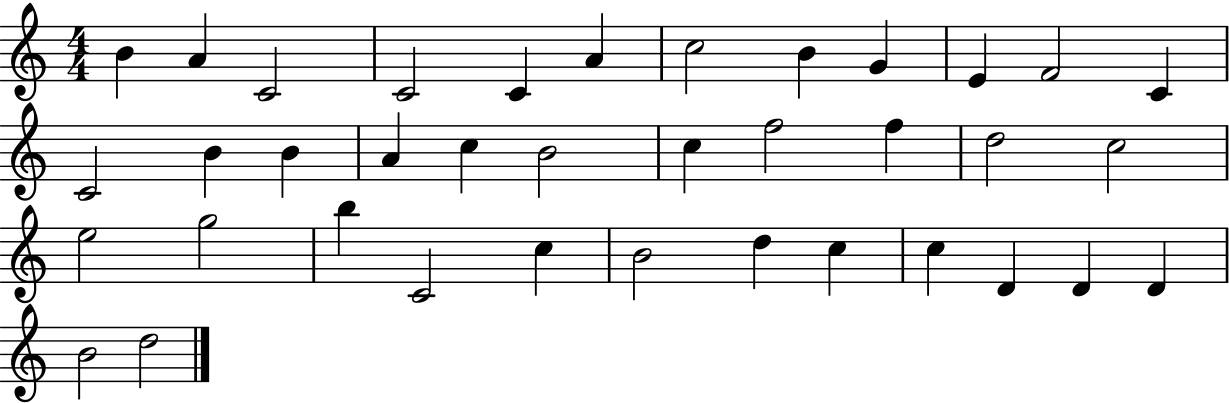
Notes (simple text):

B4/q A4/q C4/h C4/h C4/q A4/q C5/h B4/q G4/q E4/q F4/h C4/q C4/h B4/q B4/q A4/q C5/q B4/h C5/q F5/h F5/q D5/h C5/h E5/h G5/h B5/q C4/h C5/q B4/h D5/q C5/q C5/q D4/q D4/q D4/q B4/h D5/h